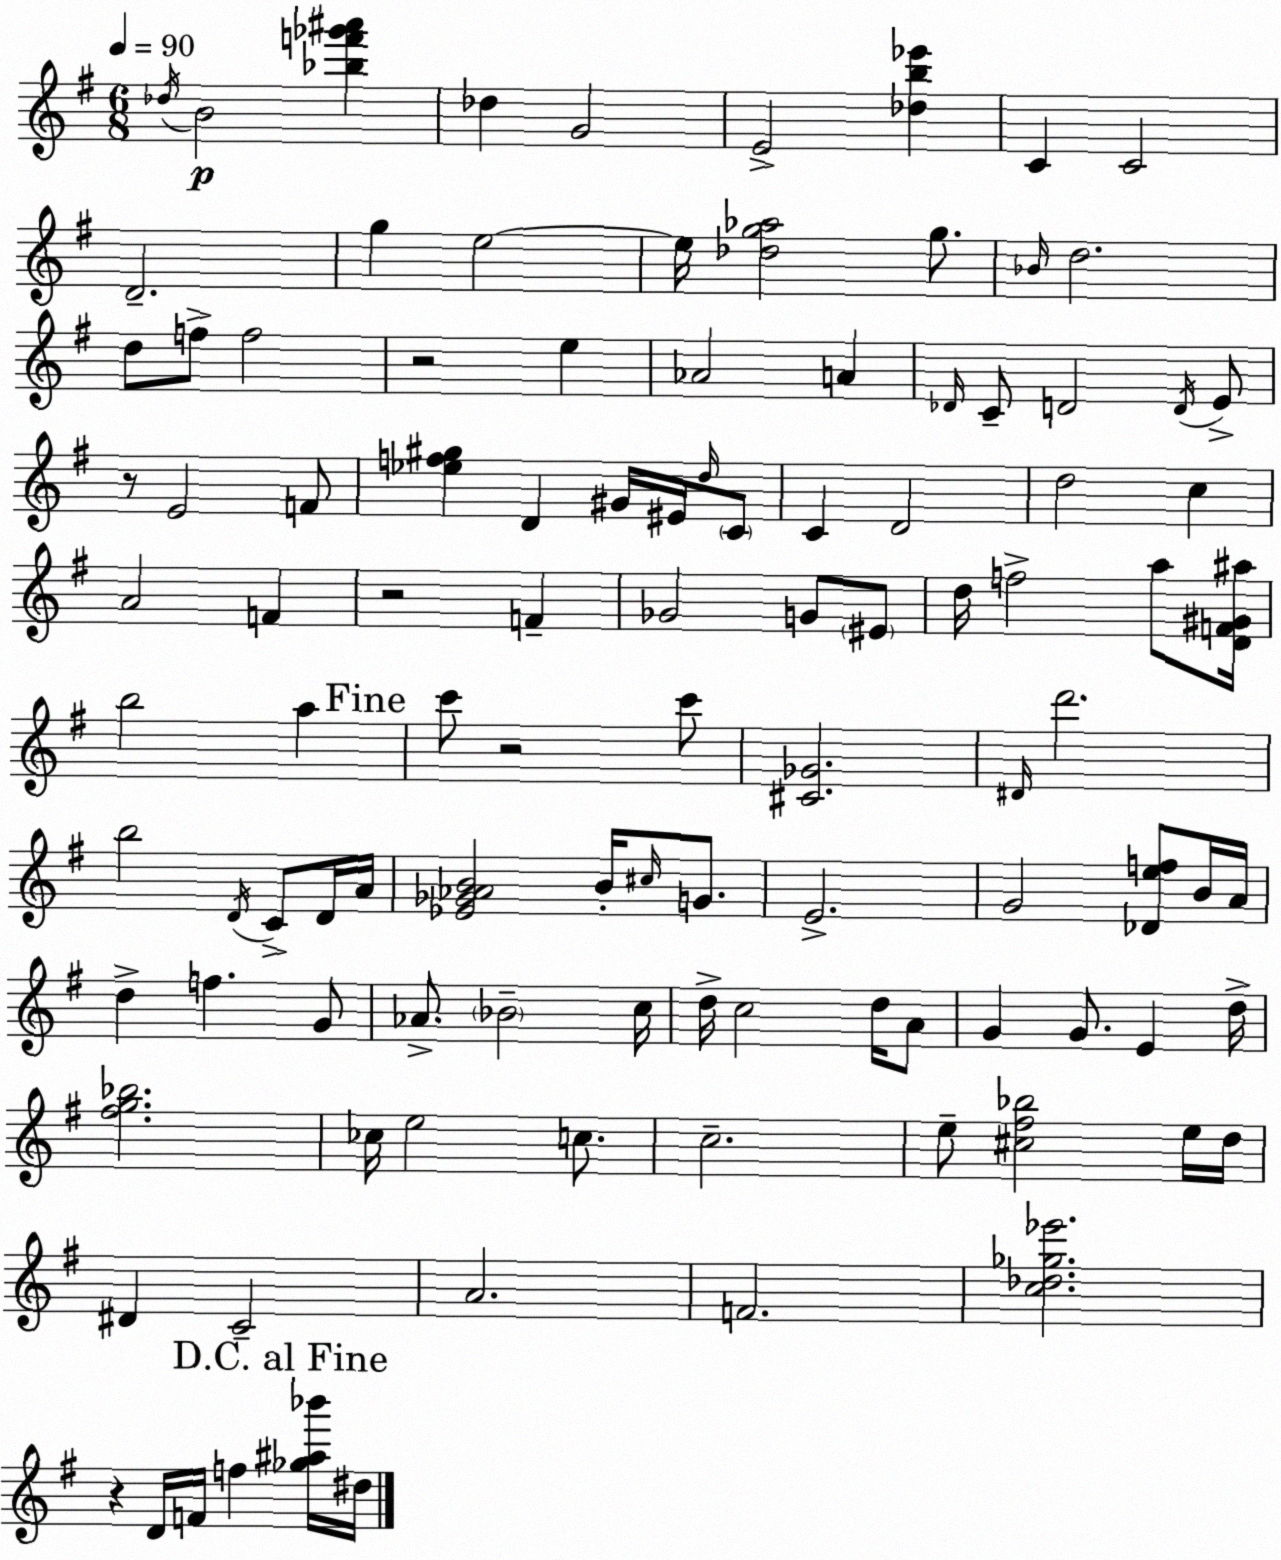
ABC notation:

X:1
T:
M:6/8
L:1/8
Q:1/4=90
K:G
{/_d/2} !p!B4 [_b=f'_g'^a']2 | _d2 G4 | !accent!E4 [_db_e']2 | C2 C4 |
!tenuto!D6 | g2 e4- | e/2 [_dg_a]4 g3/2 | {_B/2} d6 |
d !accent!=f =f4 | z4 e2 | _A4 =A2 | {_D/2} !tenuto!C =D4 {/=D/2} !accent!E |
z E4 =F | [_e=f^g]2 D2 ^G/2 ^E/2 {d/2} C | C2 D4 | d4 c2 |
A4 =F2 | z4 !tenuto!=F2 | _G4 =G ^E | d/2 !accent!=f4 a [D=F^G^a]/2 |
b4 a2 "^Fine"| c' z4 c' | [^C_G]6 | {^D/2} =d'6 |
b4 {/D/2} !accent!C D/2 A/2 | [_E_G_AB]4 .B/2 {^c/2} =G3/2 | !accent!E6 | G4 [_De=f] B/2 A/2 |
!accent!d2 =f3 G | !accent!_A3/2 !tenuto!_B4 c/2 | !accent!d/2 c4 d/2 A | G2 G3/2 E2 !accent!d/2 |
[fg_b]6 | _c/2 e4 =c3/2 | !tenuto!c6 | !tenuto!e [^cf_b]4 e/2 d/2 |
^D2 !tenuto!C4 | A6 | =F6 | [c_d_g_e']6 |
z2 D/2 =F/2 =f2 [_g^a_b']/2 ^d/2 "^D.C. al Fine"|]